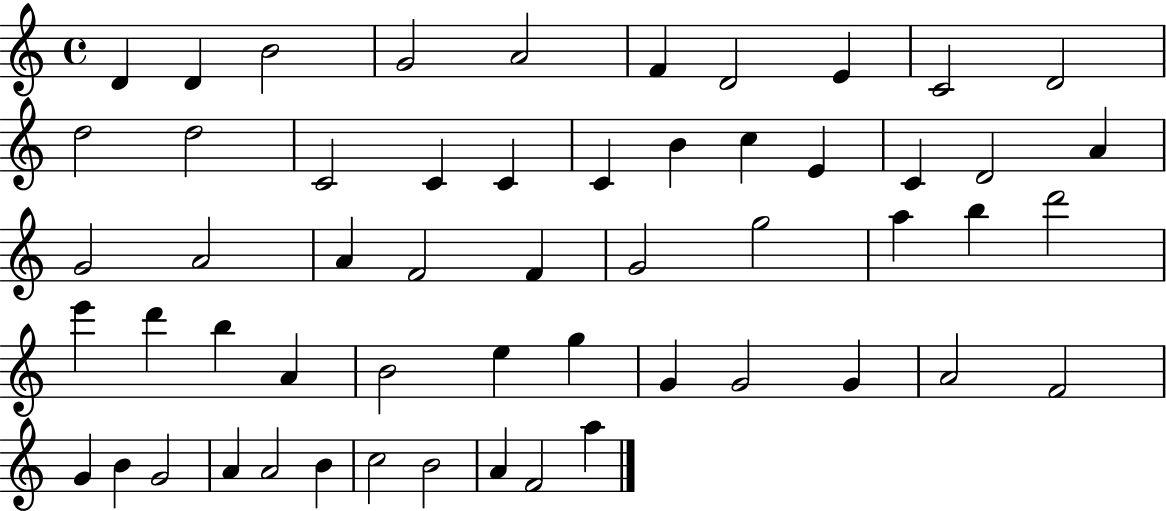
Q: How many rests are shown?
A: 0